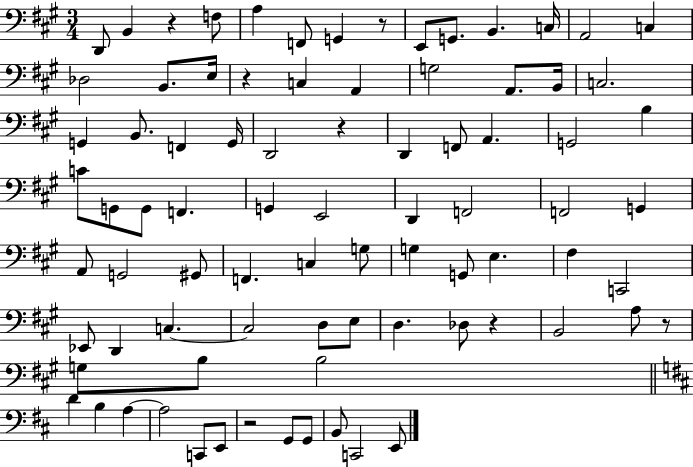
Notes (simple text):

D2/e B2/q R/q F3/e A3/q F2/e G2/q R/e E2/e G2/e. B2/q. C3/s A2/h C3/q Db3/h B2/e. E3/s R/q C3/q A2/q G3/h A2/e. B2/s C3/h. G2/q B2/e. F2/q G2/s D2/h R/q D2/q F2/e A2/q. G2/h B3/q C4/e G2/e G2/e F2/q. G2/q E2/h D2/q F2/h F2/h G2/q A2/e G2/h G#2/e F2/q. C3/q G3/e G3/q G2/e E3/q. F#3/q C2/h Eb2/e D2/q C3/q. C3/h D3/e E3/e D3/q. Db3/e R/q B2/h A3/e R/e G3/e B3/e B3/h D4/q B3/q A3/q A3/h C2/e E2/e R/h G2/e G2/e B2/e C2/h E2/e